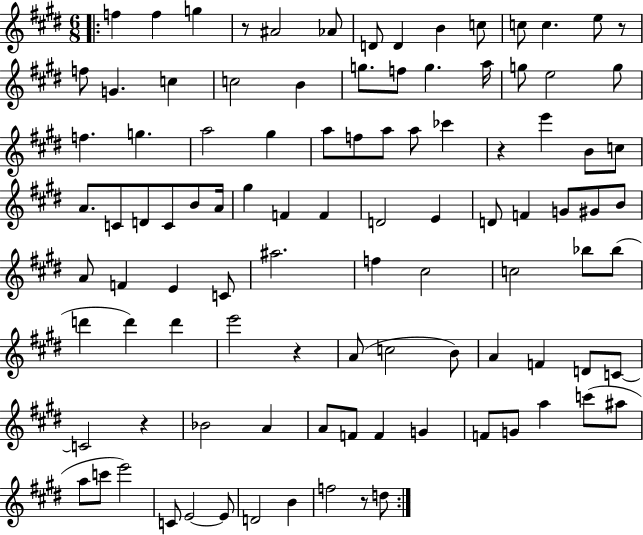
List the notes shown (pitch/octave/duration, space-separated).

F5/q F5/q G5/q R/e A#4/h Ab4/e D4/e D4/q B4/q C5/e C5/e C5/q. E5/e R/e F5/e G4/q. C5/q C5/h B4/q G5/e. F5/e G5/q. A5/s G5/e E5/h G5/e F5/q. G5/q. A5/h G#5/q A5/e F5/e A5/e A5/e Cb6/q R/q E6/q B4/e C5/e A4/e. C4/e D4/e C4/e B4/e A4/s G#5/q F4/q F4/q D4/h E4/q D4/e F4/q G4/e G#4/e B4/e A4/e F4/q E4/q C4/e A#5/h. F5/q C#5/h C5/h Bb5/e Bb5/e D6/q D6/q D6/q E6/h R/q A4/e C5/h B4/e A4/q F4/q D4/e C4/e C4/h R/q Bb4/h A4/q A4/e F4/e F4/q G4/q F4/e G4/e A5/q C6/e A#5/e A5/e C6/e E6/h C4/e E4/h E4/e D4/h B4/q F5/h R/e D5/e